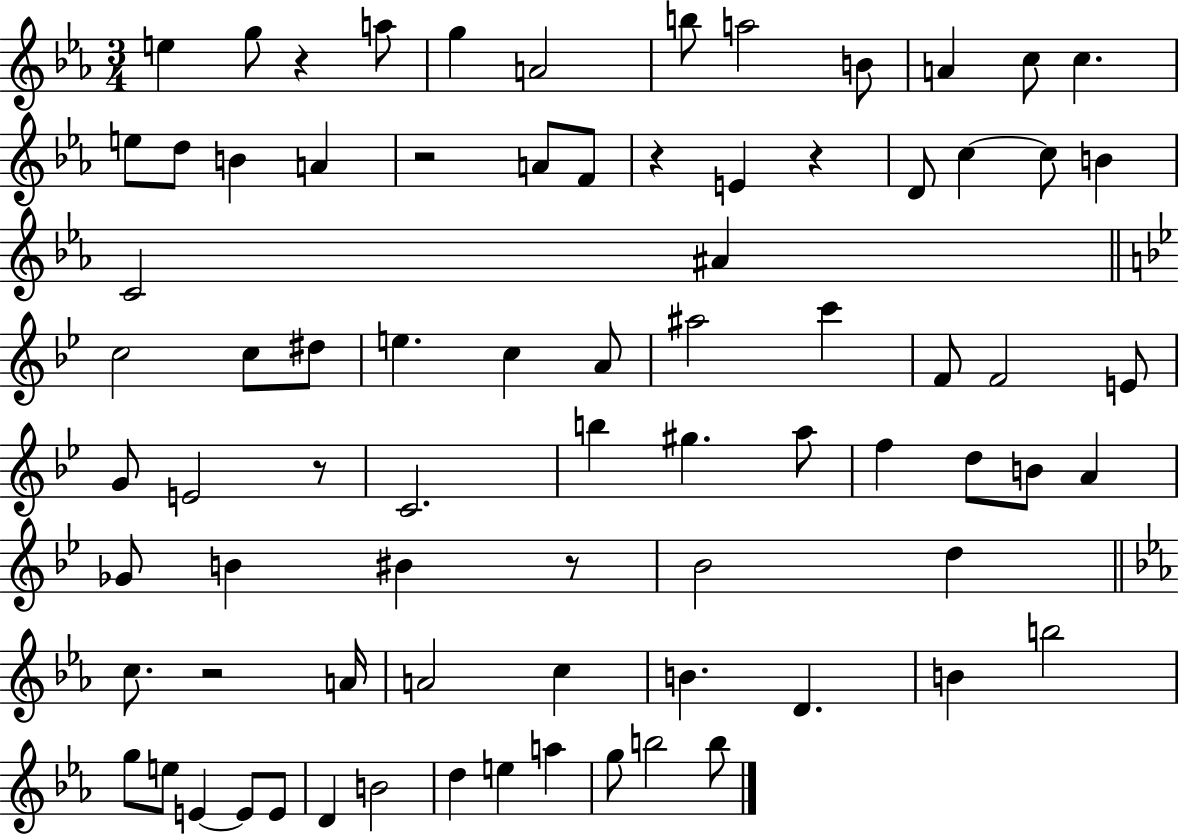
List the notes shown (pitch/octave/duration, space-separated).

E5/q G5/e R/q A5/e G5/q A4/h B5/e A5/h B4/e A4/q C5/e C5/q. E5/e D5/e B4/q A4/q R/h A4/e F4/e R/q E4/q R/q D4/e C5/q C5/e B4/q C4/h A#4/q C5/h C5/e D#5/e E5/q. C5/q A4/e A#5/h C6/q F4/e F4/h E4/e G4/e E4/h R/e C4/h. B5/q G#5/q. A5/e F5/q D5/e B4/e A4/q Gb4/e B4/q B#4/q R/e Bb4/h D5/q C5/e. R/h A4/s A4/h C5/q B4/q. D4/q. B4/q B5/h G5/e E5/e E4/q E4/e E4/e D4/q B4/h D5/q E5/q A5/q G5/e B5/h B5/e